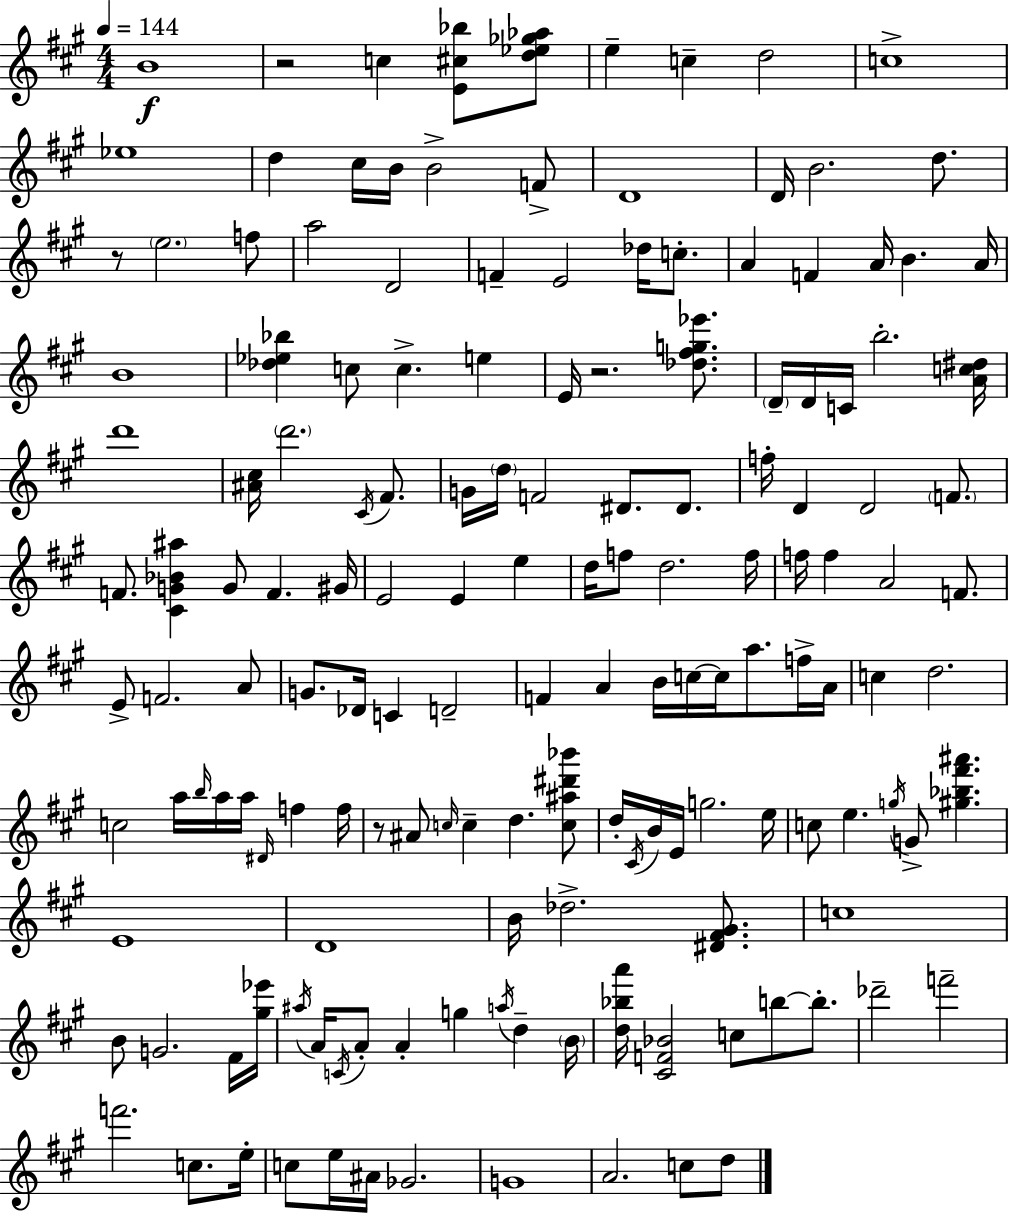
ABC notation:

X:1
T:
M:4/4
L:1/8
Q:1/4=144
K:A
!f!B8 | z4 =c2 [E^c_b] [d_e_g_a] | !tenuto!e2 !tenuto!=c2 d4 | !accent!=c8 |
_e8 | d2 c/2 B/2 !accent!B4 !accent!=F | D8 | D/2 B6 d3/2 |
z e6 =f | a4 D4 | !tenuto!=F2 E4 _d/2 .=c3/2 | A2 =F2 A/2 B3 A/2 |
B8 | [_d_e_b]2 =c !accent!=c3 =e2 | E/2 z6 [_df=g_e']3/2 | !tenuto!D/2 D/2 =C/2 .b6 [A=c^d]/2 |
d'8 | [^Ac]/2 d'6 {/C/2} F3/2 | =G/2 d/2 =F4 ^D3/2 ^D3/2 | .=f/2 D2 D4 =F3/2 |
=F3/2 [C=G_B^a]2 =G =F3 ^G/2 | E4 E2 e2 | d/2 =f d6 =f/2 | =f/2 =f2 A4 =F3/2 |
!accent!E =F6 A | =G3/2 _D/2 =C2 !tenuto!=D4 | =F2 A2 B/2 =c/2- =c/2 a3/2 !accent!=f/2 A/2 | =c2 d6 |
=c4 a/2 {b/2} a/2 a/2 {^D/2} =f2 =f/2 | z ^A {=c/2} !tenuto!=c2 d3 [=c^a^d'_b'] | .d/2 {/C/2} B/2 E/2 =g6 e/2 | =c e3 {/=g/2} !accent!=G [^g_bf'^a']3 |
E8 | D8 | B/2 !accent!_d6 [^DFG]3/2 | =c8 |
B =G6 F/2 [^g_e']/2 | {/^a/2} =A/2 {/=C/2} .=A .=A2 =g2 {/=a/2} !tenuto!d2 B/2 | [d_ba']/2 [C=F_B]4 =c =b- .=b3/2 | !tenuto!_d'4 !tenuto!=f'4 |
=f'6 =c3/2 .e/2 | =c e/2 ^A/2 _G6 | =G8 | A6 =c d |]